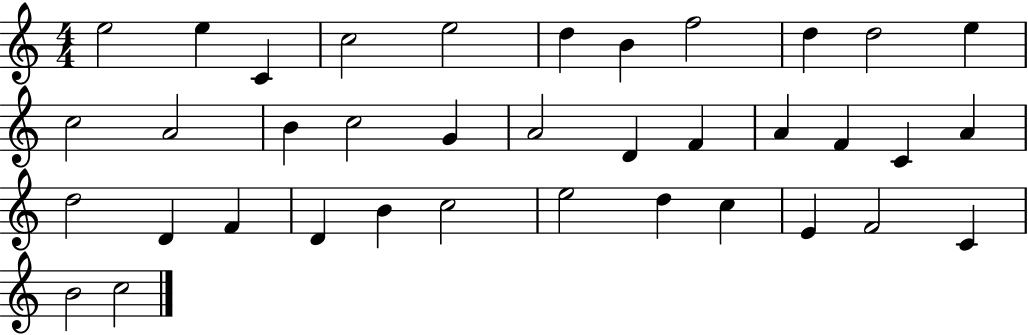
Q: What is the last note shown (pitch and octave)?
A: C5